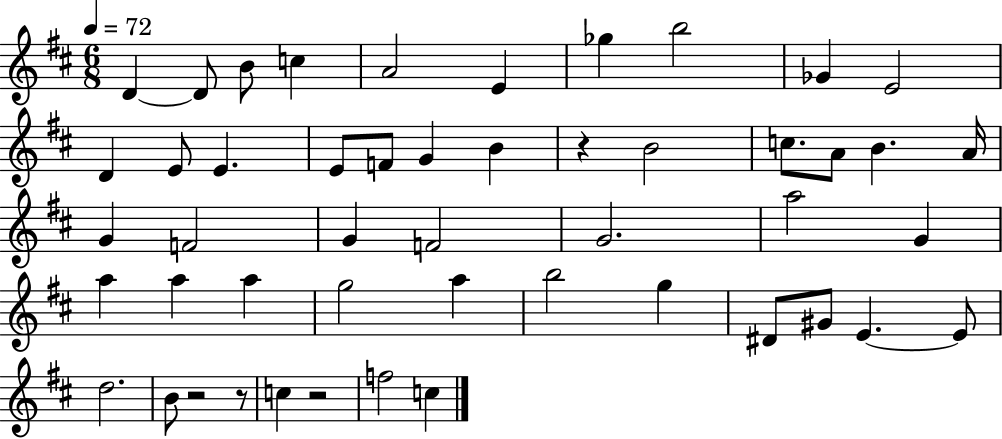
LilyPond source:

{
  \clef treble
  \numericTimeSignature
  \time 6/8
  \key d \major
  \tempo 4 = 72
  d'4~ d'8 b'8 c''4 | a'2 e'4 | ges''4 b''2 | ges'4 e'2 | \break d'4 e'8 e'4. | e'8 f'8 g'4 b'4 | r4 b'2 | c''8. a'8 b'4. a'16 | \break g'4 f'2 | g'4 f'2 | g'2. | a''2 g'4 | \break a''4 a''4 a''4 | g''2 a''4 | b''2 g''4 | dis'8 gis'8 e'4.~ e'8 | \break d''2. | b'8 r2 r8 | c''4 r2 | f''2 c''4 | \break \bar "|."
}